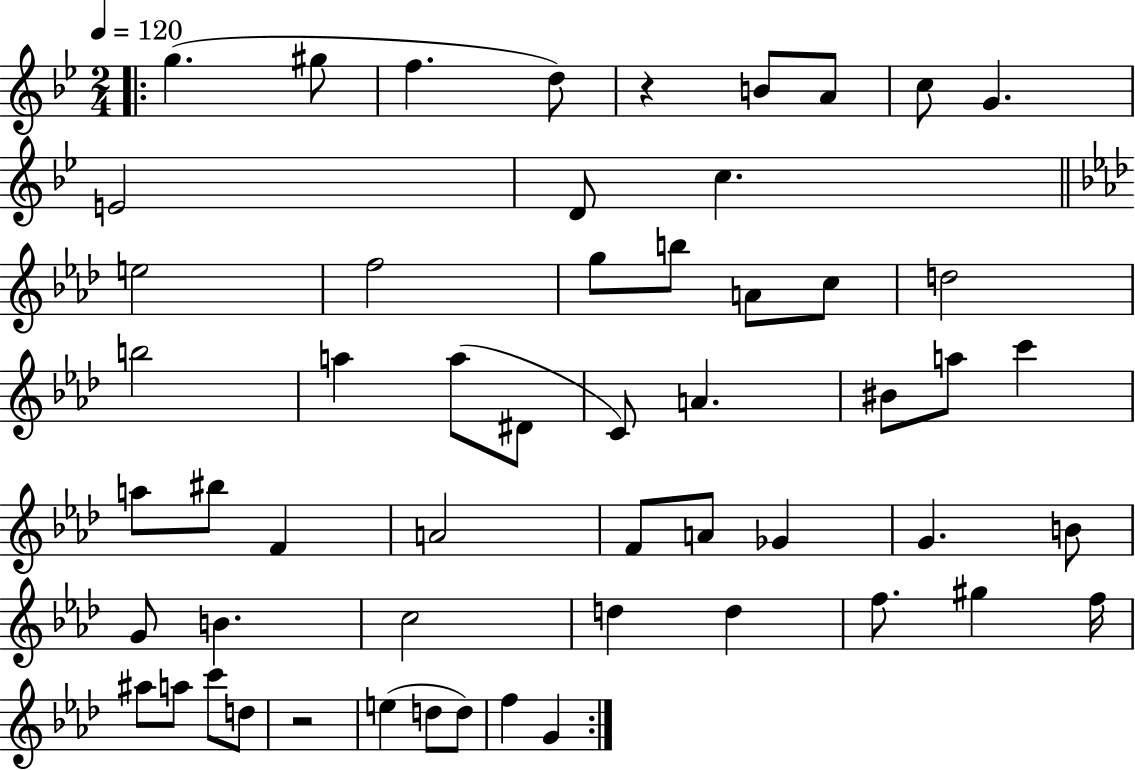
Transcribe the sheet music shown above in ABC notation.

X:1
T:
M:2/4
L:1/8
Q:1/4=120
K:Bb
|: (g3 ^g | f3 d) | z2 =B A | c G3 |
=E4 | D c3 ||
K:Ab
=e4 | f4 | g =b =A c | =d4 |
=b4 | =a2 (=a ^D | C) =A3 | ^B =a c'2 |
=a ^b F2 | =A4 | F =A _G2 | G3 =B |
G =B3 | c4 | =d2 =d2 | f3/2 ^g2 f/2 |
^a =a c' =d | z4 | (=e2 =d =d) | f2 G2 :|